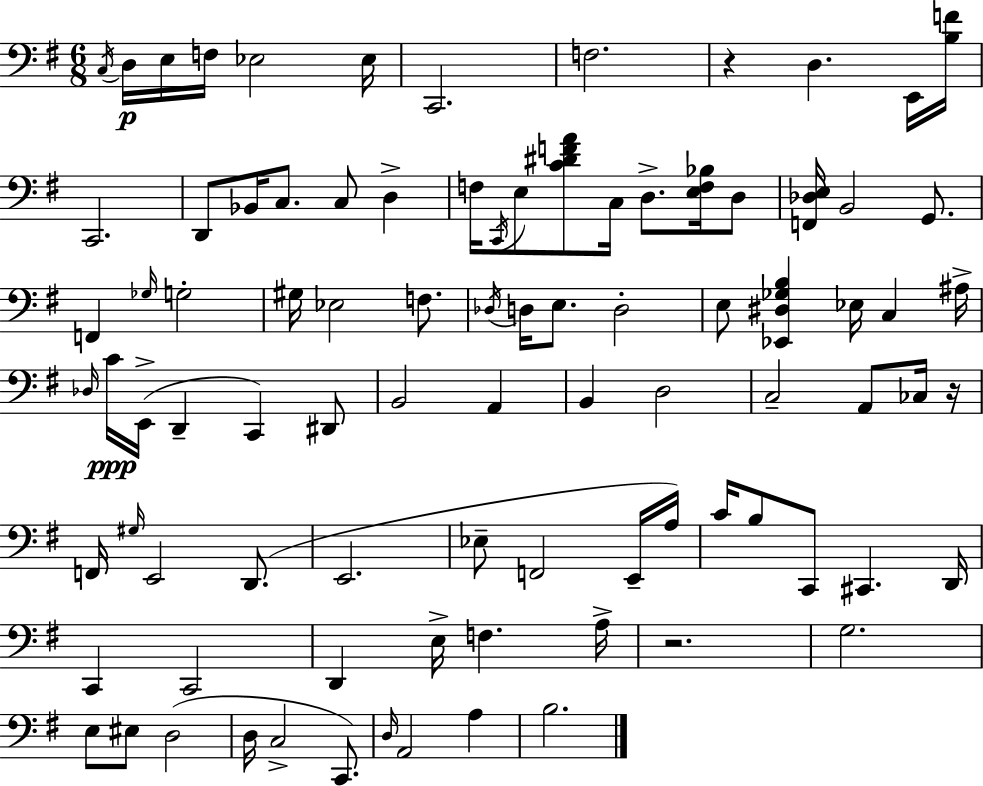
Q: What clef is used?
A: bass